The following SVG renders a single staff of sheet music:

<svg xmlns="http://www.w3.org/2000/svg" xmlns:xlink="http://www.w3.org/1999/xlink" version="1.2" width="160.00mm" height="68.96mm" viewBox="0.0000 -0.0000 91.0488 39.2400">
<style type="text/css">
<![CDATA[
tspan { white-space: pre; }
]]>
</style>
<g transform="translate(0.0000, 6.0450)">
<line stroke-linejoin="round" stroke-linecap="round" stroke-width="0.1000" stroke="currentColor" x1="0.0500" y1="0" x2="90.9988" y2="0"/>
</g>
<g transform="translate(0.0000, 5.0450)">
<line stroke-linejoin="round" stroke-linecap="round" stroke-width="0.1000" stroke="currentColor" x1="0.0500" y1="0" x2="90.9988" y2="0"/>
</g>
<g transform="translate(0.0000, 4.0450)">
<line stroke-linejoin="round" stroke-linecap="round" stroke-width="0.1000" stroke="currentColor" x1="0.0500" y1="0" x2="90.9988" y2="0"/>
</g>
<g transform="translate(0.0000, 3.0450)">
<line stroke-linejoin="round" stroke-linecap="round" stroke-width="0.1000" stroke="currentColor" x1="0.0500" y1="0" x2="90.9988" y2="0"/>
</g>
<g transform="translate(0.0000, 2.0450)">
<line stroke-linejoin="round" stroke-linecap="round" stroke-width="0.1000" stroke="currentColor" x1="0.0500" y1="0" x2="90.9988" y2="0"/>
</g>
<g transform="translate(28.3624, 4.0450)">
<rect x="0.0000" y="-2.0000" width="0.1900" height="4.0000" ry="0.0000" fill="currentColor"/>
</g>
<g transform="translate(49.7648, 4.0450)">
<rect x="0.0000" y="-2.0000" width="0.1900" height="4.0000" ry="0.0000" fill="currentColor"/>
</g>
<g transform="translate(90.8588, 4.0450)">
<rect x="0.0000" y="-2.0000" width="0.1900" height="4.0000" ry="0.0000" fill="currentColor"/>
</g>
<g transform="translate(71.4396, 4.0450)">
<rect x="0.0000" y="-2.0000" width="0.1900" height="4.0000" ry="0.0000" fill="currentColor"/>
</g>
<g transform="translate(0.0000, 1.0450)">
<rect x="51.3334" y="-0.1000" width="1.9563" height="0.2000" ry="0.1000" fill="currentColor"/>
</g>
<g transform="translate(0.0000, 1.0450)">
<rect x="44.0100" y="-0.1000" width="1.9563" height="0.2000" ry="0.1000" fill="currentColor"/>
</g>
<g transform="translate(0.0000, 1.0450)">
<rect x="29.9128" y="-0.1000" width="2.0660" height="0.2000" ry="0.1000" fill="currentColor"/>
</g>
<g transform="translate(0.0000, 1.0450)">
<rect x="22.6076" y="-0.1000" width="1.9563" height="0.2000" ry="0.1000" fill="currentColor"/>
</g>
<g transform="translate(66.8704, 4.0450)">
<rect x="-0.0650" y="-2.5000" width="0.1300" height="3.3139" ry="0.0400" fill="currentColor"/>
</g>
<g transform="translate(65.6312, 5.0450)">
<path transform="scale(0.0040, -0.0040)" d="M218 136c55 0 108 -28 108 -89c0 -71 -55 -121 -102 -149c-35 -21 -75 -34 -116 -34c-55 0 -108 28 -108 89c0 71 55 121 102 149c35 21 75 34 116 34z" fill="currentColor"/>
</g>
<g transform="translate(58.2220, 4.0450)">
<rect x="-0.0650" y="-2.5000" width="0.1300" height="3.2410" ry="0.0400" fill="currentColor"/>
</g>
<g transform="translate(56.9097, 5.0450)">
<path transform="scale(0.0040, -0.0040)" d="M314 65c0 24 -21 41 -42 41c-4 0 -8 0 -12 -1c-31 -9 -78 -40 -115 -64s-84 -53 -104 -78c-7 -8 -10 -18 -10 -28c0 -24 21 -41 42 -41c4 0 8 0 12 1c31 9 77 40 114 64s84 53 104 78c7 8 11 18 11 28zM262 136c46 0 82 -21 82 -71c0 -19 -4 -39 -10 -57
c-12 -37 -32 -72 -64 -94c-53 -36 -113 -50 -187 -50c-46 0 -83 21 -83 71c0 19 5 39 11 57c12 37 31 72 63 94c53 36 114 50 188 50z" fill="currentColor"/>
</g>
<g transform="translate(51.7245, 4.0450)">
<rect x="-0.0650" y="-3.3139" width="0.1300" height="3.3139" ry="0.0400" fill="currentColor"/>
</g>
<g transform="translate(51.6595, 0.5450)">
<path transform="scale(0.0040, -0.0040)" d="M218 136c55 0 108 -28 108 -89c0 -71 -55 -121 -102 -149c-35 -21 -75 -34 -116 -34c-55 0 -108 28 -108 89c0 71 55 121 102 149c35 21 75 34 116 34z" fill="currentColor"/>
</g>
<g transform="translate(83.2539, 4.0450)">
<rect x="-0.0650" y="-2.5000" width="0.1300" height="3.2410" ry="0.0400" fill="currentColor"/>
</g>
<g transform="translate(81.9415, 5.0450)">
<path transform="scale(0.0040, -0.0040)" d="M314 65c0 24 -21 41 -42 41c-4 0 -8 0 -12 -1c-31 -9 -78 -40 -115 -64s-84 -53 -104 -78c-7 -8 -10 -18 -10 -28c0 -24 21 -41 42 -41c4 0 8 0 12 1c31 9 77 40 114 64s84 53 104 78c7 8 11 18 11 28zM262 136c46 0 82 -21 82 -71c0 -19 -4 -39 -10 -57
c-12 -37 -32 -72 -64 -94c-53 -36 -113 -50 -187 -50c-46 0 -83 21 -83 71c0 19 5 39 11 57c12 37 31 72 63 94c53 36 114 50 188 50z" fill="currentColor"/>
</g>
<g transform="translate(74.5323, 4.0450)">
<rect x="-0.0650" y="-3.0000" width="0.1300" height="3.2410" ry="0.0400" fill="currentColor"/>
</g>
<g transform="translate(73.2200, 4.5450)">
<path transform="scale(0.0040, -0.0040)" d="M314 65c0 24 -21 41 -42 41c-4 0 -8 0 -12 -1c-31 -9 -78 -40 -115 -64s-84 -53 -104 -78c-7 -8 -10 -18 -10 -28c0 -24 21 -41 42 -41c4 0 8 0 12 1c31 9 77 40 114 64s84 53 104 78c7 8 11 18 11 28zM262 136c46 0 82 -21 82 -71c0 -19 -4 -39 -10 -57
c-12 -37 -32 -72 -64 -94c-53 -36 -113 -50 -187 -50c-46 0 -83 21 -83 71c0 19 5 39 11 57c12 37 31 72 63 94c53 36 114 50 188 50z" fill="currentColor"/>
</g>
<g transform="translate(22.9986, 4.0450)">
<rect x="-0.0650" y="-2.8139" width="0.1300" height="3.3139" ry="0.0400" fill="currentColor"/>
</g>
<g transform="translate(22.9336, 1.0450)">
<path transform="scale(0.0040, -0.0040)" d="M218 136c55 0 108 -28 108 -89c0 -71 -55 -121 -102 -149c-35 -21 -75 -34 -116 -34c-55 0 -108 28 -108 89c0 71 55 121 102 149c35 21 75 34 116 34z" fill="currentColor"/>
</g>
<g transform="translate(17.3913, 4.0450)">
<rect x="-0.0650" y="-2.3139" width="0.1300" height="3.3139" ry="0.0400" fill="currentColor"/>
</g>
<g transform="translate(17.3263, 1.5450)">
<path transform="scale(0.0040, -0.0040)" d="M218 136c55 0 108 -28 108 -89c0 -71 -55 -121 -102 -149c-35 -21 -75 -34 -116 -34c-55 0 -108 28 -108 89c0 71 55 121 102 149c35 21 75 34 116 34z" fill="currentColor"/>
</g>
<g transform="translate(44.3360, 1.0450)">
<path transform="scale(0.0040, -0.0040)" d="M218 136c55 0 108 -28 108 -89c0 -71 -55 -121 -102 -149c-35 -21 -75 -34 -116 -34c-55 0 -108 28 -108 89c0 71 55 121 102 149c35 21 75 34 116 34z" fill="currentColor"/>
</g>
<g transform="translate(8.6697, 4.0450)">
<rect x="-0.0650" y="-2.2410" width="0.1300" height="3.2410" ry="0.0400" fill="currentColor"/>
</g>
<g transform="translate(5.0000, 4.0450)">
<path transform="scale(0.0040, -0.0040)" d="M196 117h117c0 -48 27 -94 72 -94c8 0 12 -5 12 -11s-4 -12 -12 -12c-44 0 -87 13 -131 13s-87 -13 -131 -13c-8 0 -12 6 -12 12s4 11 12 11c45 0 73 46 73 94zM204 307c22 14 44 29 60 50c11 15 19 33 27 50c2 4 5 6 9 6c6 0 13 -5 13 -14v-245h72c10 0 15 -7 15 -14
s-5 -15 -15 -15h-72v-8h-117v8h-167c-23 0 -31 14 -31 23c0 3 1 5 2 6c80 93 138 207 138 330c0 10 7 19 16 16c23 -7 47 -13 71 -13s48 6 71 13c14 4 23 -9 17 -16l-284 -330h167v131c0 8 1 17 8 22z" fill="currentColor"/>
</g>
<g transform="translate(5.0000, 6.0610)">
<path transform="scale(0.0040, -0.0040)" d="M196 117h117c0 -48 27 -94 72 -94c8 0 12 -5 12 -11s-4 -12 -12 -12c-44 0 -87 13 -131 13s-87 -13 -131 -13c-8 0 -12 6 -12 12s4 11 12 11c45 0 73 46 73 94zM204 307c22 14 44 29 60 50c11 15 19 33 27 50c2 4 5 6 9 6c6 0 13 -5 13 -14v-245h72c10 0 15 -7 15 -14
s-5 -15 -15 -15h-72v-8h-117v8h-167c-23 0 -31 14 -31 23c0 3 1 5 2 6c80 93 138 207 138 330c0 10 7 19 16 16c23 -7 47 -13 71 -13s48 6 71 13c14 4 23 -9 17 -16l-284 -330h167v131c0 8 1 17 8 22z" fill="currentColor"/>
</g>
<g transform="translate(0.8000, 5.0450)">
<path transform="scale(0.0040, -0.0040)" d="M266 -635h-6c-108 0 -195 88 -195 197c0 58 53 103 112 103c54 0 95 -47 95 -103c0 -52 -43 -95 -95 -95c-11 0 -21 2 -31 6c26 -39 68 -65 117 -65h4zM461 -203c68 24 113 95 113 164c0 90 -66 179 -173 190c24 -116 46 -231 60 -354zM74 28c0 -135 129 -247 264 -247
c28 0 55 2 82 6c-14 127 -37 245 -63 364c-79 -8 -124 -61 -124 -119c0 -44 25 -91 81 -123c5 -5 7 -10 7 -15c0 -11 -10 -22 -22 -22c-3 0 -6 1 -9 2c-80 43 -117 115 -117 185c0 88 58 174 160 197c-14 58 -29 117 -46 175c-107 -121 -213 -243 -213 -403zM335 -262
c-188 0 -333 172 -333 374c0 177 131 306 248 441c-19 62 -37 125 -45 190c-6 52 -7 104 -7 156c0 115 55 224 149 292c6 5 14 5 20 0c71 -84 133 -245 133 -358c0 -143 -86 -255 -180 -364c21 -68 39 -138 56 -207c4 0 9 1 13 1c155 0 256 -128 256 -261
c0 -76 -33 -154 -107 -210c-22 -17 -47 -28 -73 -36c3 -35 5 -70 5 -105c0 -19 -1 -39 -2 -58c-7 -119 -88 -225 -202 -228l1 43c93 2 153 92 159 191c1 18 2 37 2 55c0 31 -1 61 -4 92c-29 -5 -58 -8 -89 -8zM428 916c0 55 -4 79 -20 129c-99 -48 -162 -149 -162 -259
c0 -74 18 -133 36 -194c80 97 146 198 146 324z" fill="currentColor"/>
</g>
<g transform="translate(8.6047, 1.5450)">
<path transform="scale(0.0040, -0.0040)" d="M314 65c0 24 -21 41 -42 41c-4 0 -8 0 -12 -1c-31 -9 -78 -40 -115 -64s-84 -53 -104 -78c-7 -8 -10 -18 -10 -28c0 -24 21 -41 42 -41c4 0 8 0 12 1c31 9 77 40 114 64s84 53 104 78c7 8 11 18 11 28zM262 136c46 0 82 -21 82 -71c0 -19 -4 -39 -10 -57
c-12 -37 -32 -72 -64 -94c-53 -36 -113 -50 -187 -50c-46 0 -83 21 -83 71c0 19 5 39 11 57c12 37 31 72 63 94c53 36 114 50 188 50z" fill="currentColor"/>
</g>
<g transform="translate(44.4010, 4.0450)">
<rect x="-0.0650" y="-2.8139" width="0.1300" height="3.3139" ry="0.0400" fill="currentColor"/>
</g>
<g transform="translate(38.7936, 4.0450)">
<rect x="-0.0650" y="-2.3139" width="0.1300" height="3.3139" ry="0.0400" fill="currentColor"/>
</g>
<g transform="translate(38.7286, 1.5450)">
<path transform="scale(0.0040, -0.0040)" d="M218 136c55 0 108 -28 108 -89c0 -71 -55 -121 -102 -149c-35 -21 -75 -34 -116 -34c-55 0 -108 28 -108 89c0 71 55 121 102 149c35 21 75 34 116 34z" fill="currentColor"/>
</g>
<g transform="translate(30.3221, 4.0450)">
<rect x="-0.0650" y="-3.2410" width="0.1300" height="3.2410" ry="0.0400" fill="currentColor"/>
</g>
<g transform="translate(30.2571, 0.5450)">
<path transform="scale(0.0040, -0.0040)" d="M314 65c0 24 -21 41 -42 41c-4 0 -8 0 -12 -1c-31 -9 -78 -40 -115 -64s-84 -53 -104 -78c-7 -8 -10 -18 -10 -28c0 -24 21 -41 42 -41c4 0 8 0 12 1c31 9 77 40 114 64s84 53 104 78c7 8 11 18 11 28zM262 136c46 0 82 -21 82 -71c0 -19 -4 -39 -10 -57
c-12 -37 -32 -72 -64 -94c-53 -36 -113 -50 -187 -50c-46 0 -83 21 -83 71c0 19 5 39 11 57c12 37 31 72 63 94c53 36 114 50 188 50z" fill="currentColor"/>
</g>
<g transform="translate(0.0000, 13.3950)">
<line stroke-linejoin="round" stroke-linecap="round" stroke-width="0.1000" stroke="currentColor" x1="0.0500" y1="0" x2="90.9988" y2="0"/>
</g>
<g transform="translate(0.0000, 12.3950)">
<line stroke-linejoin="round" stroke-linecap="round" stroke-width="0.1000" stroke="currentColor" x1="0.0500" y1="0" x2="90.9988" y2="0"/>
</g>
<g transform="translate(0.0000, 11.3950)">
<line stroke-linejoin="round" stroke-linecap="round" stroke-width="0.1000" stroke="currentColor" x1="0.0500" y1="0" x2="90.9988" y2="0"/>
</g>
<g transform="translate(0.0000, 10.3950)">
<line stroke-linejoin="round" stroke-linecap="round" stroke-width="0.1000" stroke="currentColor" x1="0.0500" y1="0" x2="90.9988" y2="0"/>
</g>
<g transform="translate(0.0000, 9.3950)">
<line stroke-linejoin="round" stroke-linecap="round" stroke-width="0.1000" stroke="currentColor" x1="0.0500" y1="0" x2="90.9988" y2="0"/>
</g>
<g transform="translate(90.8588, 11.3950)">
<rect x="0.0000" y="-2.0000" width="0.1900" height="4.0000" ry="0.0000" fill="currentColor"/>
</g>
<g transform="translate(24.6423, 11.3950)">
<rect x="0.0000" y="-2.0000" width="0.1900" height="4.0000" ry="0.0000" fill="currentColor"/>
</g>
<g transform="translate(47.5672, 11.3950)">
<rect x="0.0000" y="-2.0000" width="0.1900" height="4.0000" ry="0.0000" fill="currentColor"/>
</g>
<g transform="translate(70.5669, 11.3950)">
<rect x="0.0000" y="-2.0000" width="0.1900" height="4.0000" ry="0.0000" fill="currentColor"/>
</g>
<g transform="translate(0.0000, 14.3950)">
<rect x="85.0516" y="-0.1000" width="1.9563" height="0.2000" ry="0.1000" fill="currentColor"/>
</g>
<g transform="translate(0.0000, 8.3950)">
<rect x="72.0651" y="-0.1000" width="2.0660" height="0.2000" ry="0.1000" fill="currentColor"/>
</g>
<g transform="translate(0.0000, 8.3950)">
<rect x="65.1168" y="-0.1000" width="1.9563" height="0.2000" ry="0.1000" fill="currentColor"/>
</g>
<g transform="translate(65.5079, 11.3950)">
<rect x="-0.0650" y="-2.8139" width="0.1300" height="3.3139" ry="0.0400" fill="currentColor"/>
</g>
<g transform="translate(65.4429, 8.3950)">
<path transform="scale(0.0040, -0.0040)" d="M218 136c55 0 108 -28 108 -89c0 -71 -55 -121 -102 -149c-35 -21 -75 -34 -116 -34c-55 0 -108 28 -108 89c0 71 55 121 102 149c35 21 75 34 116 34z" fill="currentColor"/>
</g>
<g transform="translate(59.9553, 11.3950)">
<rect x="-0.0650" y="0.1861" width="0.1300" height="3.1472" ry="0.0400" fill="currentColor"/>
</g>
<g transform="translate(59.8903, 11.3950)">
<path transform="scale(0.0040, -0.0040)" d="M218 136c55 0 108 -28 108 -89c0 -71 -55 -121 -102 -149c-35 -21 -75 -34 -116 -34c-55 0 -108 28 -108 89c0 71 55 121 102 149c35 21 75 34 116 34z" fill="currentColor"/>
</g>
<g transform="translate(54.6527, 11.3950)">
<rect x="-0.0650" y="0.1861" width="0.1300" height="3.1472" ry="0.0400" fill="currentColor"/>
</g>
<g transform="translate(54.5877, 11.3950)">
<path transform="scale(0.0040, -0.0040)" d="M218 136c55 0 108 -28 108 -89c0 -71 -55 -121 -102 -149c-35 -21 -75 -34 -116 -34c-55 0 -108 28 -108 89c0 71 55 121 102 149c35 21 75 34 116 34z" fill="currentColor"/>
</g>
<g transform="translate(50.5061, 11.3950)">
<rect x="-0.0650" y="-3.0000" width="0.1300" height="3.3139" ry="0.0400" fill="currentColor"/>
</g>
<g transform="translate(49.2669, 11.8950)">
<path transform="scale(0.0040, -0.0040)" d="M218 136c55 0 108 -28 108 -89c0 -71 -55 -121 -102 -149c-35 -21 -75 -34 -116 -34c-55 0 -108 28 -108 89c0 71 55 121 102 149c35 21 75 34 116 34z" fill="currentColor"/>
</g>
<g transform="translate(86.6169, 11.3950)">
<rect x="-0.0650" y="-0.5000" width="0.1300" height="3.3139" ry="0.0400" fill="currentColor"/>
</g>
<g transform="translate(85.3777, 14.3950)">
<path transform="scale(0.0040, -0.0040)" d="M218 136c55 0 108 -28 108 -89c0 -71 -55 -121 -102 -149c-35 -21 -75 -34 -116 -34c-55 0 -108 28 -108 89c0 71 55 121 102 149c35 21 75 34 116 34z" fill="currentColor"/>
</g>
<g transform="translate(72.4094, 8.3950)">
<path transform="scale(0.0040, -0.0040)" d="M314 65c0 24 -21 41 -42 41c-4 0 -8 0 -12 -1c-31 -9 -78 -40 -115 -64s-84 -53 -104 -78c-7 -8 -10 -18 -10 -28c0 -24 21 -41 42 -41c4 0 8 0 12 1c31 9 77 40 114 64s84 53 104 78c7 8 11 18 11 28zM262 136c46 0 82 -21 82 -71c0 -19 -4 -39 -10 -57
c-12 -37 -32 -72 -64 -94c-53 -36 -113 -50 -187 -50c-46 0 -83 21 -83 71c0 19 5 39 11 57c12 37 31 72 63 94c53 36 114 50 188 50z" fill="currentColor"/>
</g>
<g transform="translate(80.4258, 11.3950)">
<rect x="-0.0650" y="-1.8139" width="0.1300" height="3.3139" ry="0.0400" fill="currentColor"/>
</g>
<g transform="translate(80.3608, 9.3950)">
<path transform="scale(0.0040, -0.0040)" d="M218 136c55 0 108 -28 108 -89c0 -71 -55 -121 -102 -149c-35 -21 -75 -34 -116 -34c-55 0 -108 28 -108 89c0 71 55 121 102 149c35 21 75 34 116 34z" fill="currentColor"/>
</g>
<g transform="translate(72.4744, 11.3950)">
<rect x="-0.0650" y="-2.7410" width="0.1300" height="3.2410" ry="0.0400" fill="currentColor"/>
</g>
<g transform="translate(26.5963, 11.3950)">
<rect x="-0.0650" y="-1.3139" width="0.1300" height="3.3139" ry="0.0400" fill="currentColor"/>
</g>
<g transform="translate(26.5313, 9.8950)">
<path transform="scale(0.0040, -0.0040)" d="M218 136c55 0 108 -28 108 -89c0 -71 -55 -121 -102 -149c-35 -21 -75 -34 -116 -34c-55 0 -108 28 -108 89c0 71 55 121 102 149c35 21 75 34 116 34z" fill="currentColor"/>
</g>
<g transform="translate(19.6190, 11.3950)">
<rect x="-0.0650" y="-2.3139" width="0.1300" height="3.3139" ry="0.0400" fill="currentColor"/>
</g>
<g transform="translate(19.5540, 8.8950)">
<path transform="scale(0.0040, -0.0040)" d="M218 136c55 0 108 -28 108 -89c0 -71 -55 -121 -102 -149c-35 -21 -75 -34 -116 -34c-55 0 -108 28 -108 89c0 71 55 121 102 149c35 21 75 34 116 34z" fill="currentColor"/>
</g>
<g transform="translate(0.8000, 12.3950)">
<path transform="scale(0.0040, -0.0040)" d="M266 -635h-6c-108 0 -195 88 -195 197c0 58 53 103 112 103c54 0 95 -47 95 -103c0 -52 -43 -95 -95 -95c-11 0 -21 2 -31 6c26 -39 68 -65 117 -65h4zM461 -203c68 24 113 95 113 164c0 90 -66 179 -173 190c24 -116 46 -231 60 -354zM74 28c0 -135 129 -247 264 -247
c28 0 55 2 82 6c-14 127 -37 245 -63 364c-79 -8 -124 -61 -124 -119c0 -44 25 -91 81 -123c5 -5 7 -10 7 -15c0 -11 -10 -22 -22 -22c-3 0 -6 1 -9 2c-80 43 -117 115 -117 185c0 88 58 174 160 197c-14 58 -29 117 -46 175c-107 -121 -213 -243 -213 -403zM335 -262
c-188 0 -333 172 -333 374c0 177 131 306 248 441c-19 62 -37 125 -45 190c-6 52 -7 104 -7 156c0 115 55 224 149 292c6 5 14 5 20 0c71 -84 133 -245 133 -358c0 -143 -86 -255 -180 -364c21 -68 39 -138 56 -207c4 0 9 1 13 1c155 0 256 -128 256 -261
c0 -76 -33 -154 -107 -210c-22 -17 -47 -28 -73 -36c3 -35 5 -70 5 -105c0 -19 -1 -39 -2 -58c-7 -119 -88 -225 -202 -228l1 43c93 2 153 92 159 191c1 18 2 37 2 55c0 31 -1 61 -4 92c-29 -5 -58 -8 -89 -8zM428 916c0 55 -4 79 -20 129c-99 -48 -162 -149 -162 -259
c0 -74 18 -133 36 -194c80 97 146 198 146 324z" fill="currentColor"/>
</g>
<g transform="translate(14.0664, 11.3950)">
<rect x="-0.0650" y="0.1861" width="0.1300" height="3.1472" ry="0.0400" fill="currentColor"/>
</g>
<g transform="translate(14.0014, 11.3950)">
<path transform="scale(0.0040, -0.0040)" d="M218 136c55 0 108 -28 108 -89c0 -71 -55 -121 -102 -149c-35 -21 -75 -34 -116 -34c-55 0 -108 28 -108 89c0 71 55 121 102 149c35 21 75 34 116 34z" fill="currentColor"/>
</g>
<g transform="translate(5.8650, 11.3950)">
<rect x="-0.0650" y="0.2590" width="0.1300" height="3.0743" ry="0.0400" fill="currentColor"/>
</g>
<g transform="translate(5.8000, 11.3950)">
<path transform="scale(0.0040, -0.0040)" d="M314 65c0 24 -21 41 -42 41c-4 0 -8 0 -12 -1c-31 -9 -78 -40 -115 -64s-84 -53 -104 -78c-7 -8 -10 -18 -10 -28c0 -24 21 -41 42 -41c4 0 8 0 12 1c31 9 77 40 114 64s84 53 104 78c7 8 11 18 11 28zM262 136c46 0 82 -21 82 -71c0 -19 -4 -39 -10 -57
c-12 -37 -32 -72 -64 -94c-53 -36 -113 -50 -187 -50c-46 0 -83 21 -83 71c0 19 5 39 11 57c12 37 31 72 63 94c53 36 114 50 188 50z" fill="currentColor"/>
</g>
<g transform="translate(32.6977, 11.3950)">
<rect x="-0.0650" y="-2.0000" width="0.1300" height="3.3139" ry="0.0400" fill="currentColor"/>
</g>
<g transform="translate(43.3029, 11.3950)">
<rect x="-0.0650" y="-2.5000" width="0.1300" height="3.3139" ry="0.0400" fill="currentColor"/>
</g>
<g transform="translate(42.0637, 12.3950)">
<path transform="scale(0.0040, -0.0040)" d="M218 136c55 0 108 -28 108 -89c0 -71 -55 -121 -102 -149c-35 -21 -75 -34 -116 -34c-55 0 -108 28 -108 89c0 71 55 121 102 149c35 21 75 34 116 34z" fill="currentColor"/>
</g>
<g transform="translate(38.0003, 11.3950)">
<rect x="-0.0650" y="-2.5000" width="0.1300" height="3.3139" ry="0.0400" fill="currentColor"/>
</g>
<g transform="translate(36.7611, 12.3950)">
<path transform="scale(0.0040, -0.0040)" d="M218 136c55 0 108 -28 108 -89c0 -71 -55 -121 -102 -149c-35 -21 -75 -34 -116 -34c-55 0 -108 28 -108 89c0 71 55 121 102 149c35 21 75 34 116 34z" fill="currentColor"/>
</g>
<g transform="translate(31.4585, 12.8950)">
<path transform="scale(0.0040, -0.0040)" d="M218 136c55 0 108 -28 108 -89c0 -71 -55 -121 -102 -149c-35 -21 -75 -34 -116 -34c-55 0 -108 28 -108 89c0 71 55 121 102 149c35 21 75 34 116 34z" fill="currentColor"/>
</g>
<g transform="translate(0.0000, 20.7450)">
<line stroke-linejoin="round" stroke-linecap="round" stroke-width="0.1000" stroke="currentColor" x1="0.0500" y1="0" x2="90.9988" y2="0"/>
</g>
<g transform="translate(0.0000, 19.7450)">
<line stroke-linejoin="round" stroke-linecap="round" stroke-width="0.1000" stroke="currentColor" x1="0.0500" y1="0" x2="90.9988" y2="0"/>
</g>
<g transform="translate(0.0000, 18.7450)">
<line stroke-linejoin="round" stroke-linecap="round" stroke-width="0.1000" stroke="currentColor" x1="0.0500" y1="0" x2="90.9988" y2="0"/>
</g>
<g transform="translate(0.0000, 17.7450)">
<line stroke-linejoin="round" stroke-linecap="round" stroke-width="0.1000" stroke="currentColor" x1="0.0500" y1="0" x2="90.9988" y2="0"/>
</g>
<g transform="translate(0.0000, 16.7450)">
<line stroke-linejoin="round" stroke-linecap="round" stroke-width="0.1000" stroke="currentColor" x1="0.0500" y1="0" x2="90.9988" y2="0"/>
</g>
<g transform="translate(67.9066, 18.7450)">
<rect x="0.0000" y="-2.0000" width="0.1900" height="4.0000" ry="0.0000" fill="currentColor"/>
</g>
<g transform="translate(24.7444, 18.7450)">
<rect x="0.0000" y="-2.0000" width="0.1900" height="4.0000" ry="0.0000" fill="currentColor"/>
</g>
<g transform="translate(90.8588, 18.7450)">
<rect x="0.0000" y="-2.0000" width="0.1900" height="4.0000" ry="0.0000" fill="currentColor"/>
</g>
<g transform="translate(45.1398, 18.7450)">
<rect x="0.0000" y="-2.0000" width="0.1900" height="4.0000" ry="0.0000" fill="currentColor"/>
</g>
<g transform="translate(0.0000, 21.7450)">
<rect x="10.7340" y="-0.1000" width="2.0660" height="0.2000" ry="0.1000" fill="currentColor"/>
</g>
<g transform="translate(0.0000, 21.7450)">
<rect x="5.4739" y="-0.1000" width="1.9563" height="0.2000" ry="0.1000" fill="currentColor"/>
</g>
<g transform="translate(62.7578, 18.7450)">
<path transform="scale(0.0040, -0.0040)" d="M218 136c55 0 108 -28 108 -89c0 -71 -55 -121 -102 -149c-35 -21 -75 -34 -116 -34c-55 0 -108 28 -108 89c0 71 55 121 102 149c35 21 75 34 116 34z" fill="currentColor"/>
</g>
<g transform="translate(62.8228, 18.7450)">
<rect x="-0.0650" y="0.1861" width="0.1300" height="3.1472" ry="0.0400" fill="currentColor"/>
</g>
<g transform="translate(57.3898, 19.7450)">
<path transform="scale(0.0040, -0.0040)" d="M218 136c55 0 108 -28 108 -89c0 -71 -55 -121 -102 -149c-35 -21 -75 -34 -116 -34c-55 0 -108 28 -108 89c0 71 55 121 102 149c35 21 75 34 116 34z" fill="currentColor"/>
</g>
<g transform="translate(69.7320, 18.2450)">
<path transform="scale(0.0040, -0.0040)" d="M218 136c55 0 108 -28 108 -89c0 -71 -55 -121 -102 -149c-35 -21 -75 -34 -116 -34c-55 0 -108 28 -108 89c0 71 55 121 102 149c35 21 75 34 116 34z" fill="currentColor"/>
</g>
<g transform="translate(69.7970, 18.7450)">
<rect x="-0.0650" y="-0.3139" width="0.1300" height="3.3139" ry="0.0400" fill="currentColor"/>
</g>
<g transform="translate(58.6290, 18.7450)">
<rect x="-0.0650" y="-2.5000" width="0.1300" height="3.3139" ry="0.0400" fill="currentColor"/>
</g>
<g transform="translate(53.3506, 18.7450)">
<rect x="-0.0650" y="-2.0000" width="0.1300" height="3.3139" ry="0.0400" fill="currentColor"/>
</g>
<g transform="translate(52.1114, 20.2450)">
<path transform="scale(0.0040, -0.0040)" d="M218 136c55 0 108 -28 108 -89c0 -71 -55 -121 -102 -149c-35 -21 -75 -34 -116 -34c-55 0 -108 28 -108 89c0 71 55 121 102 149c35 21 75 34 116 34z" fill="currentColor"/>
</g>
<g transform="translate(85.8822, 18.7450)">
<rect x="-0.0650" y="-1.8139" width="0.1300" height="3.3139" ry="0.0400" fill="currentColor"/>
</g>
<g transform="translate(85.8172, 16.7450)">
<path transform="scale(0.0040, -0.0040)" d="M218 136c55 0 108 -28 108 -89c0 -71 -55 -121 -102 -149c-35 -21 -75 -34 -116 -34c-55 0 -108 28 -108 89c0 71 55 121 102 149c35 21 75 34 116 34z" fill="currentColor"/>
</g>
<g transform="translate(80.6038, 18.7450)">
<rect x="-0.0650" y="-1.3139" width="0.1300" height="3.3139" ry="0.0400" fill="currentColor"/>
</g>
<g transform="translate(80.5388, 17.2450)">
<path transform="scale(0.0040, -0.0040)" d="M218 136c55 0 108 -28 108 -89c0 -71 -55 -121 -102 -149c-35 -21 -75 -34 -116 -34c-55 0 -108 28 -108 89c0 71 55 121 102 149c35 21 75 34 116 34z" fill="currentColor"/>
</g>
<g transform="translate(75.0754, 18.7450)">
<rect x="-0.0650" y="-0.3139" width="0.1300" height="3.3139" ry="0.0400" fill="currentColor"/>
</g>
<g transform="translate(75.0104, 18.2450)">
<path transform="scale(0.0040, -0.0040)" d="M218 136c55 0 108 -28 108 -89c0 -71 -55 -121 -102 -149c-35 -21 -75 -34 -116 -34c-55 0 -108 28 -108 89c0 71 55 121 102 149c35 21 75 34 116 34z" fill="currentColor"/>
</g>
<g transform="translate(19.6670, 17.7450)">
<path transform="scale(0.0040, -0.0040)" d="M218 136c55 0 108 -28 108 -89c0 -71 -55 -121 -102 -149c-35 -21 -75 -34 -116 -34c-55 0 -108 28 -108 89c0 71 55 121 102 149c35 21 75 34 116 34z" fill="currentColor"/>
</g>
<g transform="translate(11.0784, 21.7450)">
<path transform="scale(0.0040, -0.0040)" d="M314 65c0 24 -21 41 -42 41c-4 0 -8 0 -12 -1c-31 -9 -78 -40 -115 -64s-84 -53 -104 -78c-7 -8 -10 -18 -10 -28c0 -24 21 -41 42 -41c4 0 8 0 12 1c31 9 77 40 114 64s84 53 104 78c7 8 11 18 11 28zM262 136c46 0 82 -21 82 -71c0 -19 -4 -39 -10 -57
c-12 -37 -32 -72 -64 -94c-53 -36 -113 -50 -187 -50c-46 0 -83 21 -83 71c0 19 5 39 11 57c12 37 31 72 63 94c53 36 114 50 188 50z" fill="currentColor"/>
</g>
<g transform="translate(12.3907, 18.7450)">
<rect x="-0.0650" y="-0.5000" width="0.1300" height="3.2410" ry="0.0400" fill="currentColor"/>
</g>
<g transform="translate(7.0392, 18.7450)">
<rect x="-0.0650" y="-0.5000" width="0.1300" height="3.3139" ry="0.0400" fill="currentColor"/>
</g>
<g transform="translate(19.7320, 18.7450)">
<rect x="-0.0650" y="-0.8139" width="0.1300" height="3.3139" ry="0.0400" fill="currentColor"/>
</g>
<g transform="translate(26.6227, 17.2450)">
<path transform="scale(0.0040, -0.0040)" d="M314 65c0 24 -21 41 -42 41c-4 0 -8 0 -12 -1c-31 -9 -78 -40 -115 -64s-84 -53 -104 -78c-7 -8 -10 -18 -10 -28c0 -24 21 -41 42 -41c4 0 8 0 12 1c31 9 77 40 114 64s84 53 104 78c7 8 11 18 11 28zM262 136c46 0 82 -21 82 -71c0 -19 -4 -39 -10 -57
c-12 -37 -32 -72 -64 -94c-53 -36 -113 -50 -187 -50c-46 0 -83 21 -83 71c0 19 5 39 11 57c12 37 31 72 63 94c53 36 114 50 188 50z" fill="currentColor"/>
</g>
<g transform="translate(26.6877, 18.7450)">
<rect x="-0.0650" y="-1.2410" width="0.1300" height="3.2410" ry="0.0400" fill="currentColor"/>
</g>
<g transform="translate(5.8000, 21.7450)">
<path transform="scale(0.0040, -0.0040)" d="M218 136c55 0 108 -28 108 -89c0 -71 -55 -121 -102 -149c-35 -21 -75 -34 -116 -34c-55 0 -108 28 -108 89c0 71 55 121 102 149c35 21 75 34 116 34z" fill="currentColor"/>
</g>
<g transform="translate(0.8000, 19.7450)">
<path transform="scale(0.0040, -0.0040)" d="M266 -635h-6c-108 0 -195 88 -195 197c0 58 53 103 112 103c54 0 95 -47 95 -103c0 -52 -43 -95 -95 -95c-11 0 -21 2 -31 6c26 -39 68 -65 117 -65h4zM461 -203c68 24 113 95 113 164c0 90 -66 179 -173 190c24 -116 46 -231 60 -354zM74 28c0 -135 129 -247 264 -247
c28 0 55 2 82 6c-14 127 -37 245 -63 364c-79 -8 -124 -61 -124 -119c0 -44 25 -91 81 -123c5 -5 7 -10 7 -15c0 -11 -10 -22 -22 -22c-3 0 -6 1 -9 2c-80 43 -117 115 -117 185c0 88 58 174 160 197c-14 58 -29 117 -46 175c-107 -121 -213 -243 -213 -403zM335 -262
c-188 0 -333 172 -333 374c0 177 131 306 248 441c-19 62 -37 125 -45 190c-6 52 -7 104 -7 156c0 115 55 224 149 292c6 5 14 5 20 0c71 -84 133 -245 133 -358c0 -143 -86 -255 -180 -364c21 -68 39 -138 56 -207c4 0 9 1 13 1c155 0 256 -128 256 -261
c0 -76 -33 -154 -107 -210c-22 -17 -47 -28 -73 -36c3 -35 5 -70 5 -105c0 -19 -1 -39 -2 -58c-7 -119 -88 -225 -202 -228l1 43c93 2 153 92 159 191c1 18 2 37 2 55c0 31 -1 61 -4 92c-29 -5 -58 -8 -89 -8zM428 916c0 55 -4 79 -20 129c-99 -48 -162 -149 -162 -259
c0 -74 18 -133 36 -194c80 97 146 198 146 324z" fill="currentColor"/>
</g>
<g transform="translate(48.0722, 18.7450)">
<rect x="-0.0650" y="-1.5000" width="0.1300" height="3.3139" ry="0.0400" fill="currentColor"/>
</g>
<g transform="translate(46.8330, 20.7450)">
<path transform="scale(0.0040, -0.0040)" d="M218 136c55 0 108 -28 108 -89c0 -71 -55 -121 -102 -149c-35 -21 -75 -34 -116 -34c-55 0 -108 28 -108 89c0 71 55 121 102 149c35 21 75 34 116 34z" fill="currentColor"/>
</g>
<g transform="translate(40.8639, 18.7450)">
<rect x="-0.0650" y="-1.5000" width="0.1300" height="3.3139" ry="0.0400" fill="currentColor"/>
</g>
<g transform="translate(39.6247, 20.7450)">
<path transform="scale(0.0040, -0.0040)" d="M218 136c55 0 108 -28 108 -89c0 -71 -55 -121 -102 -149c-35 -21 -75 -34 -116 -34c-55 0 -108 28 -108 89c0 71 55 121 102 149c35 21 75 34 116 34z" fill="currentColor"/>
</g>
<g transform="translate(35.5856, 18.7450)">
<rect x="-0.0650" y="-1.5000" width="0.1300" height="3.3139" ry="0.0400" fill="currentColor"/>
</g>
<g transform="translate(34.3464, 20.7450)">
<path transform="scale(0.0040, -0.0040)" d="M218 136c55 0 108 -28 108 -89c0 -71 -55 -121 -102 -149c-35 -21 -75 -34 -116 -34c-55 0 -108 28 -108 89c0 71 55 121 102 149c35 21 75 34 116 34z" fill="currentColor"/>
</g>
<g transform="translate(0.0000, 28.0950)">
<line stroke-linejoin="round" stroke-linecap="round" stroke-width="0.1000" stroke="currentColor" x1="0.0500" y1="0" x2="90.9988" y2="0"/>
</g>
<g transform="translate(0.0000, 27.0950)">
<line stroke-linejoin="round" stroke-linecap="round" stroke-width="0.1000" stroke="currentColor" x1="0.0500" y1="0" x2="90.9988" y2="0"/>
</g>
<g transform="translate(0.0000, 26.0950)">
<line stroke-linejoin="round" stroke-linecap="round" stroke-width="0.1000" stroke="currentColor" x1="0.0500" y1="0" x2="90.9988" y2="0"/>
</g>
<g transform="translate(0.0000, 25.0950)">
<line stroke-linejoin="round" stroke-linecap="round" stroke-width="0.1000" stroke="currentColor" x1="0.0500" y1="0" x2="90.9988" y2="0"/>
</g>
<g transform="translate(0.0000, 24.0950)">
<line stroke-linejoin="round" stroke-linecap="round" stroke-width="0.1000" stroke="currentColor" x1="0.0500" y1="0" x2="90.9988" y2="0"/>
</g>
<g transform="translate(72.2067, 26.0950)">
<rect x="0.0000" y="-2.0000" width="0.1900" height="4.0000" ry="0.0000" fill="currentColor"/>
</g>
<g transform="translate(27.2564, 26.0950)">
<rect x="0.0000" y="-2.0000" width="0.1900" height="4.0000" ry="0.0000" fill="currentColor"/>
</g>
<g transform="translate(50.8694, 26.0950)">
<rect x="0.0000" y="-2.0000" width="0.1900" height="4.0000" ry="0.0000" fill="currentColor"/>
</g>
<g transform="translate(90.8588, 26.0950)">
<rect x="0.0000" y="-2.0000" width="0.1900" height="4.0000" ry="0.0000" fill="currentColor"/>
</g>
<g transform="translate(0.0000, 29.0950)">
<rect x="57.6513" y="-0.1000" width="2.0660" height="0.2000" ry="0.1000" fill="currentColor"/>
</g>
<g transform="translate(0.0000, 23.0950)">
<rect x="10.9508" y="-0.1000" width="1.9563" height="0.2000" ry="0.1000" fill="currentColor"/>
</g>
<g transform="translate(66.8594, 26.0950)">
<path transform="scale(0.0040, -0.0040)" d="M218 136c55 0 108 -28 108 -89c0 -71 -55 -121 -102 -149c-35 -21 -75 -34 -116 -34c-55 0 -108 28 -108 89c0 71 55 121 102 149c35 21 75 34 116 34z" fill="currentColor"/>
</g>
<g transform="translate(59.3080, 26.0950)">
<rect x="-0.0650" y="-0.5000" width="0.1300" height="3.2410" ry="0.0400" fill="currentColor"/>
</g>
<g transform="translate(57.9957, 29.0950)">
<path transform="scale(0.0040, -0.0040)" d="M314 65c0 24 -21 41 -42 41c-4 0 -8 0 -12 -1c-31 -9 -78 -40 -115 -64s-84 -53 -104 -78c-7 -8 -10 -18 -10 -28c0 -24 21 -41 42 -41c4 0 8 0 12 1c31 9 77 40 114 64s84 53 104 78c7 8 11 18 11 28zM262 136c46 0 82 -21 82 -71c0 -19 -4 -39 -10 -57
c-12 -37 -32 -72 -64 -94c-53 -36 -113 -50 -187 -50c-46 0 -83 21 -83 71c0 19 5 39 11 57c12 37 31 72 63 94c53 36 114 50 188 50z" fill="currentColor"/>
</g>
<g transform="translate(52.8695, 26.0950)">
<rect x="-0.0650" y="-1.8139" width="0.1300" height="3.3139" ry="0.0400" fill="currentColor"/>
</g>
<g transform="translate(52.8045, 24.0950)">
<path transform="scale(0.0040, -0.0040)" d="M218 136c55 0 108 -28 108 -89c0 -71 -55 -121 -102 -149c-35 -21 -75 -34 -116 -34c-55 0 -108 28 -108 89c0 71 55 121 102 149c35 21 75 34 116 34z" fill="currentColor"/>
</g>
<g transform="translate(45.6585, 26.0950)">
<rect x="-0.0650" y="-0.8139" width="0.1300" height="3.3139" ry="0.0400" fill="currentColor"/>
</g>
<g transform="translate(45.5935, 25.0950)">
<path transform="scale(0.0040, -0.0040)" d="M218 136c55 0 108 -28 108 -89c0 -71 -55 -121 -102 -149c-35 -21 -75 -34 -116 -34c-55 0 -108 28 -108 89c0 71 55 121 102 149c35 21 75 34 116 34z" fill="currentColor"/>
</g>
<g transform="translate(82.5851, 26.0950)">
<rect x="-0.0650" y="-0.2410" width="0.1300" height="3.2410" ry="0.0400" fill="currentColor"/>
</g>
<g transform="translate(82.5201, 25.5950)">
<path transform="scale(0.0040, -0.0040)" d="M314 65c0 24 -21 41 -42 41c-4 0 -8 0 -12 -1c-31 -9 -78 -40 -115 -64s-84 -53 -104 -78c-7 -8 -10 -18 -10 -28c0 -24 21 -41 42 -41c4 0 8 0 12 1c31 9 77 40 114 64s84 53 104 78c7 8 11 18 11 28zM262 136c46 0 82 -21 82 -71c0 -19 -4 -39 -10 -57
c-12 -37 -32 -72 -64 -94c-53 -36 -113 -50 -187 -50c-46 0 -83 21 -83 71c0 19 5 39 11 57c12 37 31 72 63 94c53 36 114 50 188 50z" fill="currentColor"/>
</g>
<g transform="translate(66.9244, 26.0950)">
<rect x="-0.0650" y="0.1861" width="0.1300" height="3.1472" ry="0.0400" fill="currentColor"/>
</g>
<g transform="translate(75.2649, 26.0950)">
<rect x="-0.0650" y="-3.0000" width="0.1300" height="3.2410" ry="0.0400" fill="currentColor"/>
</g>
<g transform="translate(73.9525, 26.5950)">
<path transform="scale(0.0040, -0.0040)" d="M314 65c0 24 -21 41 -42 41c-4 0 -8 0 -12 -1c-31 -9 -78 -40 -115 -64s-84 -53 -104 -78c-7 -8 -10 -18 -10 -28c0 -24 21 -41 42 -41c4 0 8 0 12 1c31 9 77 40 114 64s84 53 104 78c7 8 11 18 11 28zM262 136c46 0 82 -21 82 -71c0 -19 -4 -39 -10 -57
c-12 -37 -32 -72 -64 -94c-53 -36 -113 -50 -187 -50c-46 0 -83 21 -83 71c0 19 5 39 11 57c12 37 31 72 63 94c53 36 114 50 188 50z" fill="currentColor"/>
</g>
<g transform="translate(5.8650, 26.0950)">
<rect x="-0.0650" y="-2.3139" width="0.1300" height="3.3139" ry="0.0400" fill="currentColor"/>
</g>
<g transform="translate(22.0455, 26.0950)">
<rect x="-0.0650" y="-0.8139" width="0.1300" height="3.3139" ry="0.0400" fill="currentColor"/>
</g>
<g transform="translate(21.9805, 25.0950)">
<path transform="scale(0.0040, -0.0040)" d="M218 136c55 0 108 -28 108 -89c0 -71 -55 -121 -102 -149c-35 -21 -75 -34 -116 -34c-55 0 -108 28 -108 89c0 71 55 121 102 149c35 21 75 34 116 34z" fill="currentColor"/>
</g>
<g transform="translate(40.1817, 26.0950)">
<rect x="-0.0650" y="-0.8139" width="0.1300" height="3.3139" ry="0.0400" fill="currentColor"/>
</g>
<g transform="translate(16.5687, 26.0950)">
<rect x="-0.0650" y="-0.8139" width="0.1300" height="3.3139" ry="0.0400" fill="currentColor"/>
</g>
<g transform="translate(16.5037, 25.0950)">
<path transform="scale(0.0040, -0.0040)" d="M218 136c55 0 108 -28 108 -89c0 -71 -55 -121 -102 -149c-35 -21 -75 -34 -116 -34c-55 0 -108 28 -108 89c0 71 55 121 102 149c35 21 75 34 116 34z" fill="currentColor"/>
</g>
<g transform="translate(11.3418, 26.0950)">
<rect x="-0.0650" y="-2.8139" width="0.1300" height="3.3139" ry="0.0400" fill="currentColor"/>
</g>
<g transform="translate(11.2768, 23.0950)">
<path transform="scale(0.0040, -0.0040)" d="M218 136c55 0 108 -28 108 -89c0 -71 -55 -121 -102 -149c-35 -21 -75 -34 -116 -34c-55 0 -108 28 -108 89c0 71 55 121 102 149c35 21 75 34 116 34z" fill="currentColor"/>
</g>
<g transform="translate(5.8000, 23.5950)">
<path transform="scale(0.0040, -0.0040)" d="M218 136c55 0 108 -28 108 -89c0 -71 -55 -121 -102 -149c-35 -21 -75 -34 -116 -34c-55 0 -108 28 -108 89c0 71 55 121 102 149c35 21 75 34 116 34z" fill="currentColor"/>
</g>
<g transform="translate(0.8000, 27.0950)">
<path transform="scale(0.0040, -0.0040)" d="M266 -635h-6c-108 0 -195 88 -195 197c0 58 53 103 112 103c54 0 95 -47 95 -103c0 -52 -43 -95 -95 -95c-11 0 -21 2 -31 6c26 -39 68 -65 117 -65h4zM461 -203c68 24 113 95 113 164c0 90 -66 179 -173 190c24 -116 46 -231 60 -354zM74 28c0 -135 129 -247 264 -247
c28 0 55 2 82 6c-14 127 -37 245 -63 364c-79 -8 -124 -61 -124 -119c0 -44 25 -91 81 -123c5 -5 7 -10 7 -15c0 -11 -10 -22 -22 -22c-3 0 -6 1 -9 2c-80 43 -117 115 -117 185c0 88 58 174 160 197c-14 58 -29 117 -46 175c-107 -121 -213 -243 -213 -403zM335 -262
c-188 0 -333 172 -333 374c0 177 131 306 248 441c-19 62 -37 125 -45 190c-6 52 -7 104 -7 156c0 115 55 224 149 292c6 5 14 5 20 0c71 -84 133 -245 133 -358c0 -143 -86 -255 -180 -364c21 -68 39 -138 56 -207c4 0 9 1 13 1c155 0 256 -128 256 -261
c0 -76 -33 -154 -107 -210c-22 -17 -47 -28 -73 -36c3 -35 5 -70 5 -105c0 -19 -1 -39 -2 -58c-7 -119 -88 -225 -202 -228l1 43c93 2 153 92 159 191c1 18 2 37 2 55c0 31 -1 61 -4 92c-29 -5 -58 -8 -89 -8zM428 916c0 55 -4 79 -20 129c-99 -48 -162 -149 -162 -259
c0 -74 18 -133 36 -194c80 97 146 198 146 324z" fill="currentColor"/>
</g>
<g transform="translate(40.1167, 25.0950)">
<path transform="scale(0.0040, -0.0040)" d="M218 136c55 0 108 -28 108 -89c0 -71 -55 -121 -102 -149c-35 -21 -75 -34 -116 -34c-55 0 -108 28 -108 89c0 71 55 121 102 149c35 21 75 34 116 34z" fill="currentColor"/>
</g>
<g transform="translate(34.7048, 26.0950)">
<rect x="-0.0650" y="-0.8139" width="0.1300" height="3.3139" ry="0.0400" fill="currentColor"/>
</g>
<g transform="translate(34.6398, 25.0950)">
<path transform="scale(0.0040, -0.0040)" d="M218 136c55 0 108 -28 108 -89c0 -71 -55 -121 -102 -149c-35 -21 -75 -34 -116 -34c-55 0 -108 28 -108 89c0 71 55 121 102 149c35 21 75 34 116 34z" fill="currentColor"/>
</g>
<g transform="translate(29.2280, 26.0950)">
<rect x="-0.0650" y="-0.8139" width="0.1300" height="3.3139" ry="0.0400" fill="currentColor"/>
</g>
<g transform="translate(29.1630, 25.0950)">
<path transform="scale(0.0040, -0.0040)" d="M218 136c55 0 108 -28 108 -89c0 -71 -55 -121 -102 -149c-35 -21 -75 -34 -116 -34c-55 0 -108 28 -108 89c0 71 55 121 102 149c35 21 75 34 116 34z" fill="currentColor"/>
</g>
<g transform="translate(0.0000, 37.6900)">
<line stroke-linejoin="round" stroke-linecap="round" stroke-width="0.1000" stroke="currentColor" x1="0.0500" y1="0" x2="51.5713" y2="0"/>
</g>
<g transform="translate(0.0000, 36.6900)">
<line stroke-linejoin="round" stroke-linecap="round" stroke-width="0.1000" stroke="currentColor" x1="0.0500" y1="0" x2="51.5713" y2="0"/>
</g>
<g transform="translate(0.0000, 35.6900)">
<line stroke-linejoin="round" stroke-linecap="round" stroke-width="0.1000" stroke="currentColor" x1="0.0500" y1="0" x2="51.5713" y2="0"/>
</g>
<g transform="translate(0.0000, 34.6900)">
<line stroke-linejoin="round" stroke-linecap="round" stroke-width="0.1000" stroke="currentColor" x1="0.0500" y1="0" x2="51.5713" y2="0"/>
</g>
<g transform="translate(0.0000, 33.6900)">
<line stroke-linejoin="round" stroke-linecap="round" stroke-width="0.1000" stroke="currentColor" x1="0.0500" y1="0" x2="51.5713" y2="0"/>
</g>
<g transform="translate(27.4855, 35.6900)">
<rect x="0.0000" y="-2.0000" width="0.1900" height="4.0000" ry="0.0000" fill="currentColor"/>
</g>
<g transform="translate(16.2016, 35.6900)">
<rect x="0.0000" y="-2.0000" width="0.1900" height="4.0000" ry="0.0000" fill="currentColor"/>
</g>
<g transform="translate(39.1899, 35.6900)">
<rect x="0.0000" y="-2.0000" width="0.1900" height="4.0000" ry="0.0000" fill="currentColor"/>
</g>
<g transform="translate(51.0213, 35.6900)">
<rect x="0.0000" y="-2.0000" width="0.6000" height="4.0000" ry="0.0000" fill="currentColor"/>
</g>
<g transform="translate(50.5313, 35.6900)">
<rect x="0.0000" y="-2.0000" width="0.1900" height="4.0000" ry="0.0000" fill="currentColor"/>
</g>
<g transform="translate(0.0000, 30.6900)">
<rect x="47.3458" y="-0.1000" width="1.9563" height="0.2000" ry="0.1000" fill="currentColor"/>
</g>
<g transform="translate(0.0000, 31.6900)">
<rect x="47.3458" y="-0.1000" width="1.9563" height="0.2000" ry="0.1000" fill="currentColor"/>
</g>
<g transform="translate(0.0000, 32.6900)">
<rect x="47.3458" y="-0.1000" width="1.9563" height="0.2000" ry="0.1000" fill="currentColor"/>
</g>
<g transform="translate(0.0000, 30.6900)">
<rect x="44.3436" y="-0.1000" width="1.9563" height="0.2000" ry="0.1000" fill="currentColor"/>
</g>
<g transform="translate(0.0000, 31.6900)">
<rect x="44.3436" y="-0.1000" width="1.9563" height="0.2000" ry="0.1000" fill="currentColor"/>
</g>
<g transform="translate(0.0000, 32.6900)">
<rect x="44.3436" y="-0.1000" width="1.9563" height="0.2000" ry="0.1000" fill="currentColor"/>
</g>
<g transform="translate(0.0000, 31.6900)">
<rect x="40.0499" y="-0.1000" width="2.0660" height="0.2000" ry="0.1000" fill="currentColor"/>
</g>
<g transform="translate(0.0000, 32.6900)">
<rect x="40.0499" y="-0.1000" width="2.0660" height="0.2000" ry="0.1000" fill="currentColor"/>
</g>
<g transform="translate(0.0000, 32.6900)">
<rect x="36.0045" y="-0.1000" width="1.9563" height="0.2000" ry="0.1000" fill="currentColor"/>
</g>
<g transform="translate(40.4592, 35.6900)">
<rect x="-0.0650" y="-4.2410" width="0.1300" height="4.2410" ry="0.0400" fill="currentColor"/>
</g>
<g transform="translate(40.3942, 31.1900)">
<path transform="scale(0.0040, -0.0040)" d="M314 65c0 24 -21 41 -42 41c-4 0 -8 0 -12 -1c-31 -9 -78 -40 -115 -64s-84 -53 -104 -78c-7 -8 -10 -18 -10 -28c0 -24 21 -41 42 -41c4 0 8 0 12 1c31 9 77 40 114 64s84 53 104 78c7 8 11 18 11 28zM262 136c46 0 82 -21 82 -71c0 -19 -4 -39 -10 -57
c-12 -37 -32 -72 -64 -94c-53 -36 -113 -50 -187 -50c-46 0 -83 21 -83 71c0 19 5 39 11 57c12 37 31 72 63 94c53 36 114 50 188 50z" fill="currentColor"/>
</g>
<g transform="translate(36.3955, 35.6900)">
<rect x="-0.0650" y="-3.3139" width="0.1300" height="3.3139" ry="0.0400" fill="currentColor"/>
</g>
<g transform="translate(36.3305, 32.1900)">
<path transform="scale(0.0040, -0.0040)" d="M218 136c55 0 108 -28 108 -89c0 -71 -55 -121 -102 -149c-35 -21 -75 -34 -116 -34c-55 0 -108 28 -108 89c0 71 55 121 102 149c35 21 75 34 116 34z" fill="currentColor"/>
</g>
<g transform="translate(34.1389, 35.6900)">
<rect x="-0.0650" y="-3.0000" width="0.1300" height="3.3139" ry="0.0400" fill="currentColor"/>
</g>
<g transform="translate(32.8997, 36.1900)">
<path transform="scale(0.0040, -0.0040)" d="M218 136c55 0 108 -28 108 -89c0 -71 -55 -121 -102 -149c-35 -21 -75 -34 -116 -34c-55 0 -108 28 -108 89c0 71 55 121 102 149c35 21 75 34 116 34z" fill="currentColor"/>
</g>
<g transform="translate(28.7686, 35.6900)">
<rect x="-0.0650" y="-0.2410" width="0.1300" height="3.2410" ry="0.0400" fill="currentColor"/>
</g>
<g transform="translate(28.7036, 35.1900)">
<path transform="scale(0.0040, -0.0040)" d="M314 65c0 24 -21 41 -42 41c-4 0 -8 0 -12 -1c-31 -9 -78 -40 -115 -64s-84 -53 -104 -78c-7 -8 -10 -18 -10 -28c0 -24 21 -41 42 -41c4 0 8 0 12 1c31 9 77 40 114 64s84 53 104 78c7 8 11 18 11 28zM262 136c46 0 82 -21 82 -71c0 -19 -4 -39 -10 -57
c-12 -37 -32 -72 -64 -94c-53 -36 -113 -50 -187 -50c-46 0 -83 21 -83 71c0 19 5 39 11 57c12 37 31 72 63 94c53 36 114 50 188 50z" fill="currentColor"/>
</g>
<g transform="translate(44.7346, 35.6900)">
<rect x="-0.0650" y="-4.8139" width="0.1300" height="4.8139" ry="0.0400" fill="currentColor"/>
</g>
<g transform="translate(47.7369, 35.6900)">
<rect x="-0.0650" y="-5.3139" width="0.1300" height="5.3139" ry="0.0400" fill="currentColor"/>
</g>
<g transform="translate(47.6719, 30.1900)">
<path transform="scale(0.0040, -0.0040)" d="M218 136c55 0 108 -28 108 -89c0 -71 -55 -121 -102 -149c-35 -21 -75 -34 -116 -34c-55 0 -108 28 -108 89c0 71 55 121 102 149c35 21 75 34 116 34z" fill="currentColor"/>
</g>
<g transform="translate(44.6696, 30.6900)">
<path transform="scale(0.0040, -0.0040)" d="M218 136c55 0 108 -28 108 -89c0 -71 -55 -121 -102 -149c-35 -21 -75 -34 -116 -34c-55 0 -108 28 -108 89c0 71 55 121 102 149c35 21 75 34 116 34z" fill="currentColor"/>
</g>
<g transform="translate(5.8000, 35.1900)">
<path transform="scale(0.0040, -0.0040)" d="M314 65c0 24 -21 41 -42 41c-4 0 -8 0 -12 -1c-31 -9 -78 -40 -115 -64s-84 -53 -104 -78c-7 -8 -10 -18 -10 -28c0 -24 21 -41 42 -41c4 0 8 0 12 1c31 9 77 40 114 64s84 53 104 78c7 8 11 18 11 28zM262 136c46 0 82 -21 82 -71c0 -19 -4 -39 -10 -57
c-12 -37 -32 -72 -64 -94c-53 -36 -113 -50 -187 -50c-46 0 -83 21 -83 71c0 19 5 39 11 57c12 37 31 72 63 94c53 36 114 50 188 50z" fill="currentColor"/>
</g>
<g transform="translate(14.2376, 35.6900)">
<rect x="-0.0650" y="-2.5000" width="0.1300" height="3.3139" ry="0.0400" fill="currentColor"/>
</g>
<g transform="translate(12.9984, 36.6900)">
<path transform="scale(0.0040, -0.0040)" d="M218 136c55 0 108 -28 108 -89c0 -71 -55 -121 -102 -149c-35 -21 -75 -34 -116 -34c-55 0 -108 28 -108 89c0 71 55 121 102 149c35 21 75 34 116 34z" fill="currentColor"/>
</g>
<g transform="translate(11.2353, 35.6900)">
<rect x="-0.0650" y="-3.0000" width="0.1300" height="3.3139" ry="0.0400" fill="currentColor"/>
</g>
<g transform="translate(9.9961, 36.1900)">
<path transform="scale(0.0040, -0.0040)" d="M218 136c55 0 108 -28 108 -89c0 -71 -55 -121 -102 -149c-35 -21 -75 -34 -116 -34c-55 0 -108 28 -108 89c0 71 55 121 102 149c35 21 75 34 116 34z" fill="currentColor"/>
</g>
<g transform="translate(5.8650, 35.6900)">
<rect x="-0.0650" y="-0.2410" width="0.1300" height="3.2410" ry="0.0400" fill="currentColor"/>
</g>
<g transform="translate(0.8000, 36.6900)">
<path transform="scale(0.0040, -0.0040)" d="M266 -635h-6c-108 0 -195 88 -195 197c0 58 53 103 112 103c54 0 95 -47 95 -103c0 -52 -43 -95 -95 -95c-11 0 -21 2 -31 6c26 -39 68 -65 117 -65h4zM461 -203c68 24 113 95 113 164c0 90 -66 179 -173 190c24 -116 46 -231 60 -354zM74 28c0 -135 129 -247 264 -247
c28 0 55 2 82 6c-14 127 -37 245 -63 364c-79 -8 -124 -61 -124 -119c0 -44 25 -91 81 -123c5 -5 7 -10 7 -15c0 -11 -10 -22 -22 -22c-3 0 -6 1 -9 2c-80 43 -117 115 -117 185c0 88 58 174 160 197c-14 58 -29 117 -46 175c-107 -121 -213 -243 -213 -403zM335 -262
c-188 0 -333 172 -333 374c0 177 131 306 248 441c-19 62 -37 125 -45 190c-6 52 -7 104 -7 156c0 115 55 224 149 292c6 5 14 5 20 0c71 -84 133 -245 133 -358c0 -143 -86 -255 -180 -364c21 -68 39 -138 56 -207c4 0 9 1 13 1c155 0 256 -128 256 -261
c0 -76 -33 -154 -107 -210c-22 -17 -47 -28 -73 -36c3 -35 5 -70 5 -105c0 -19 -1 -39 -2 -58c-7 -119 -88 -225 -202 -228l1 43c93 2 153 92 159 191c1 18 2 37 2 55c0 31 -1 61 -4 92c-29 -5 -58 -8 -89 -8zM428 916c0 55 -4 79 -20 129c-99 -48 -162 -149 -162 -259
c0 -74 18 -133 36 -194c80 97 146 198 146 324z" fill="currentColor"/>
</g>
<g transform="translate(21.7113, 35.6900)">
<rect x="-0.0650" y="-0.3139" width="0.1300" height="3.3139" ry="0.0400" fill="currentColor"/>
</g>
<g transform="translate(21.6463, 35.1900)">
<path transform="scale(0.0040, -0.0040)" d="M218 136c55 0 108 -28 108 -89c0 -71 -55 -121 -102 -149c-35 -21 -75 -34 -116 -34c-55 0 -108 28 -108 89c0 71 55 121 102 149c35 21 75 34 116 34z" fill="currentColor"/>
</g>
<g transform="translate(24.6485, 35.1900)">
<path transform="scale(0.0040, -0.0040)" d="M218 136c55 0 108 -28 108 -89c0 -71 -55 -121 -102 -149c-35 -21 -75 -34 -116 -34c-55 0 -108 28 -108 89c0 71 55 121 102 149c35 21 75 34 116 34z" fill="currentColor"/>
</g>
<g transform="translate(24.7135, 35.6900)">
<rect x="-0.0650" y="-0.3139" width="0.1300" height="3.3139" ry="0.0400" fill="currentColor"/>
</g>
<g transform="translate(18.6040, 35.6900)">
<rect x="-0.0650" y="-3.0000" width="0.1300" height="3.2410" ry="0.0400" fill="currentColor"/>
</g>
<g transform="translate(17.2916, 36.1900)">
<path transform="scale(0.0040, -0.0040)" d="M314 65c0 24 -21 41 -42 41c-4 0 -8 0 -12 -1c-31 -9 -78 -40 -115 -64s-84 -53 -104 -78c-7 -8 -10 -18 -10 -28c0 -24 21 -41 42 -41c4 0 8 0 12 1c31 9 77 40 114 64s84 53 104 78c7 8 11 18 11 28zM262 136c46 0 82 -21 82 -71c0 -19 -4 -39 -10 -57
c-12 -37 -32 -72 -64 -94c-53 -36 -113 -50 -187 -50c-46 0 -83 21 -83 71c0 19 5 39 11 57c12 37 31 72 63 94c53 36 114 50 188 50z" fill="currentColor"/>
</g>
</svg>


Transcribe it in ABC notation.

X:1
T:
M:4/4
L:1/8
K:C
g4 g2 a2 | b4 g2 a2 | b2 G4 G2 | A4 G4 |
B4 B2 g2 | e2 F2 G2 G2 | A2 B2 B2 a2 | a4 f2 C2 |
C2 C4 d2 | e4 E2 E2 | E2 F2 G2 B2 | c2 c2 e2 f2 |
g2 a2 d2 d2 | d2 d2 d2 d2 | f2 C4 B2 | A4 c4 |
c4 A2 G2 | A4 c2 c2 | c4 A2 b2 | d'4 e'2 f'2 |]